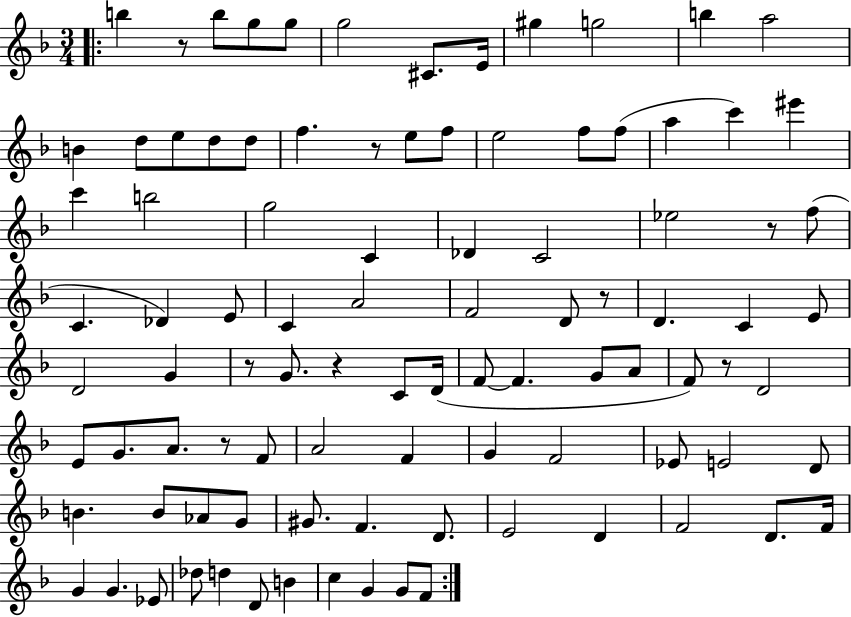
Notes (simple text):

B5/q R/e B5/e G5/e G5/e G5/h C#4/e. E4/s G#5/q G5/h B5/q A5/h B4/q D5/e E5/e D5/e D5/e F5/q. R/e E5/e F5/e E5/h F5/e F5/e A5/q C6/q E#6/q C6/q B5/h G5/h C4/q Db4/q C4/h Eb5/h R/e F5/e C4/q. Db4/q E4/e C4/q A4/h F4/h D4/e R/e D4/q. C4/q E4/e D4/h G4/q R/e G4/e. R/q C4/e D4/s F4/e F4/q. G4/e A4/e F4/e R/e D4/h E4/e G4/e. A4/e. R/e F4/e A4/h F4/q G4/q F4/h Eb4/e E4/h D4/e B4/q. B4/e Ab4/e G4/e G#4/e. F4/q. D4/e. E4/h D4/q F4/h D4/e. F4/s G4/q G4/q. Eb4/e Db5/e D5/q D4/e B4/q C5/q G4/q G4/e F4/e